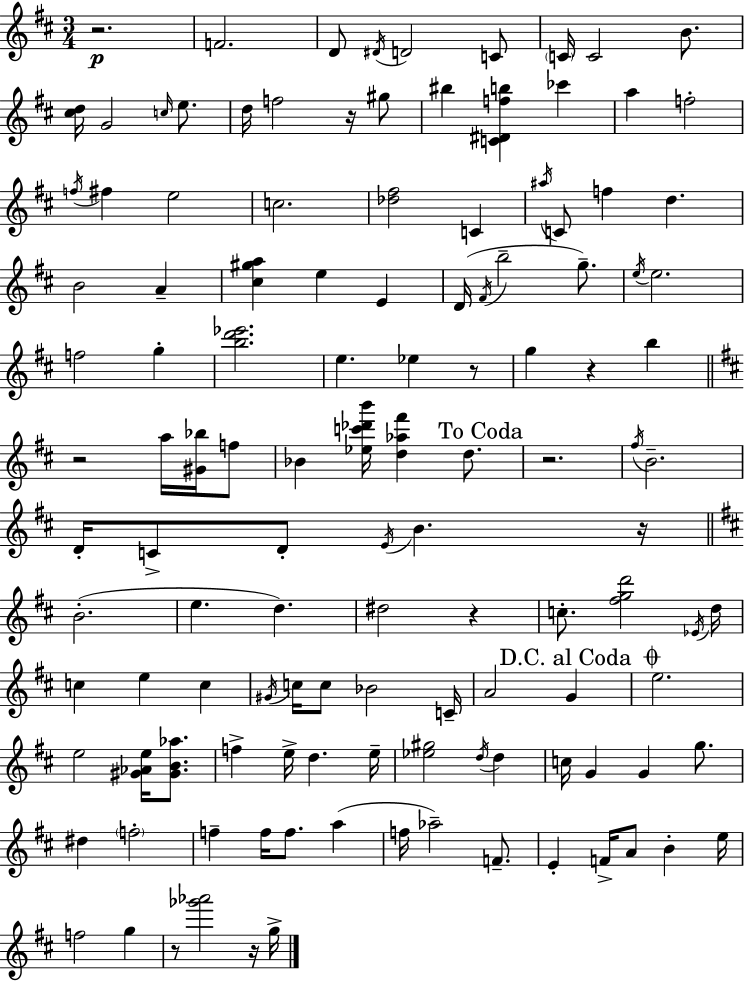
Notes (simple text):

R/h. F4/h. D4/e {D#4/s} D4/h C4/e C4/s C4/h B4/e. [C#5,D5]/s G4/h {C5/s} E5/e. D5/s F5/h R/s G#5/e B#5/q [C4,D#4,F5,B5]/q Cb6/q A5/q F5/h {F5/s} F#5/q E5/h C5/h. [Db5,F#5]/h C4/q {A#5/s} C4/e F5/q D5/q. B4/h A4/q [C#5,G#5,A5]/q E5/q E4/q D4/s {F#4/s} B5/h G5/e. {E5/s} E5/h. F5/h G5/q [B5,D6,Eb6]/h. E5/q. Eb5/q R/e G5/q R/q B5/q R/h A5/s [G#4,Bb5]/s F5/e Bb4/q [Eb5,C6,Db6,B6]/s [D5,Ab5,F#6]/q D5/e. R/h. {F#5/s} B4/h. D4/s C4/e D4/e {E4/s} B4/q. R/s B4/h. E5/q. D5/q. D#5/h R/q C5/e. [F#5,G5,D6]/h {Eb4/s} D5/s C5/q E5/q C5/q {G#4/s} C5/s C5/e Bb4/h C4/s A4/h G4/q E5/h. E5/h [G#4,Ab4,E5]/s [G#4,B4,Ab5]/e. F5/q E5/s D5/q. E5/s [Eb5,G#5]/h {D5/s} D5/q C5/s G4/q G4/q G5/e. D#5/q F5/h F5/q F5/s F5/e. A5/q F5/s Ab5/h F4/e. E4/q F4/s A4/e B4/q E5/s F5/h G5/q R/e [Gb6,Ab6]/h R/s G5/s